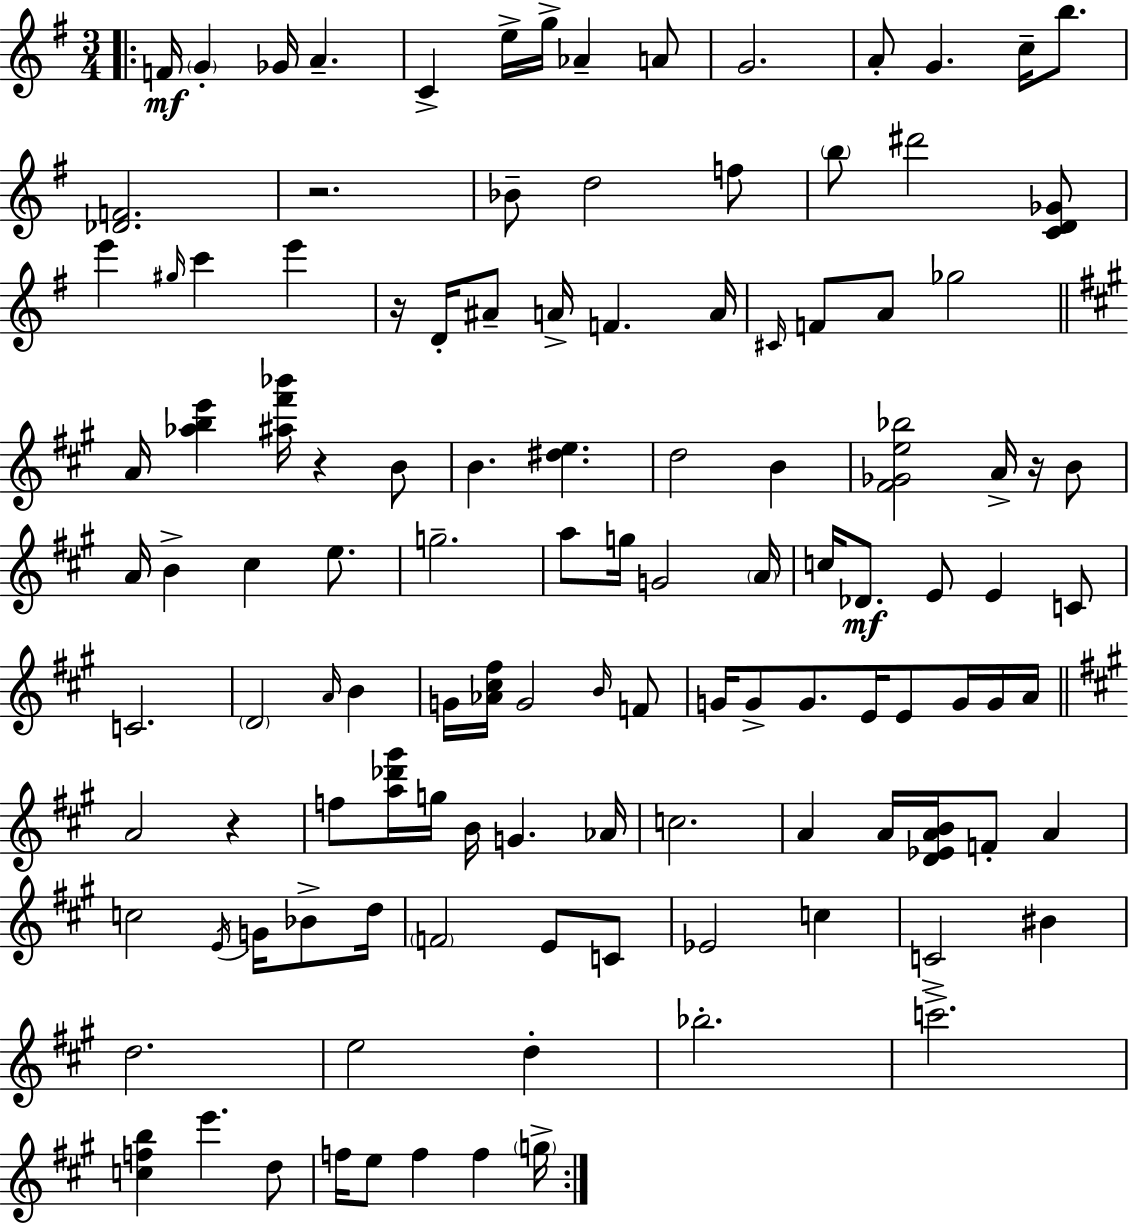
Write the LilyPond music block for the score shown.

{
  \clef treble
  \numericTimeSignature
  \time 3/4
  \key g \major
  \repeat volta 2 { \bar ".|:" f'16\mf \parenthesize g'4-. ges'16 a'4.-- | c'4-> e''16-> g''16-> aes'4-- a'8 | g'2. | a'8-. g'4. c''16-- b''8. | \break <des' f'>2. | r2. | bes'8-- d''2 f''8 | \parenthesize b''8 dis'''2 <c' d' ges'>8 | \break e'''4 \grace { gis''16 } c'''4 e'''4 | r16 d'16-. ais'8-- a'16-> f'4. a'16 | \grace { cis'16 } f'8 a'8 ges''2 | \bar "||" \break \key a \major a'16 <aes'' b'' e'''>4 <ais'' fis''' bes'''>16 r4 b'8 | b'4. <dis'' e''>4. | d''2 b'4 | <fis' ges' e'' bes''>2 a'16-> r16 b'8 | \break a'16 b'4-> cis''4 e''8. | g''2.-- | a''8 g''16 g'2 \parenthesize a'16 | c''16 des'8.\mf e'8 e'4 c'8 | \break c'2. | \parenthesize d'2 \grace { a'16 } b'4 | g'16 <aes' cis'' fis''>16 g'2 \grace { b'16 } f'8 | g'16 g'8-> g'8. e'16 e'8 g'16 g'16 a'16 | \break \bar "||" \break \key a \major a'2 r4 | f''8 <a'' des''' gis'''>16 g''16 b'16 g'4. aes'16 | c''2. | a'4 a'16 <d' ees' a' b'>16 f'8-. a'4 | \break c''2 \acciaccatura { e'16 } g'16 bes'8-> d''16 | \parenthesize f'2 e'8 c'8 | ees'2 c''4 | c'2-> bis'4 | \break d''2. | e''2 d''4-. | bes''2.-. | c'''2.-> | \break <c'' f'' b''>4 e'''4. d''8 | f''16 e''8 f''4 f''4 \parenthesize g''16-> | }
}